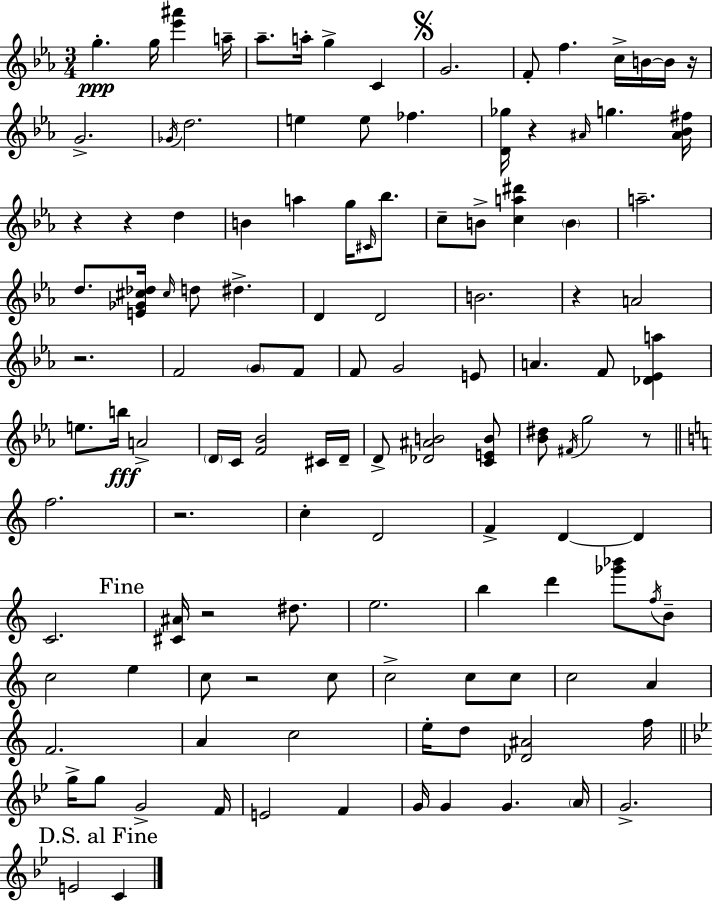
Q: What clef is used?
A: treble